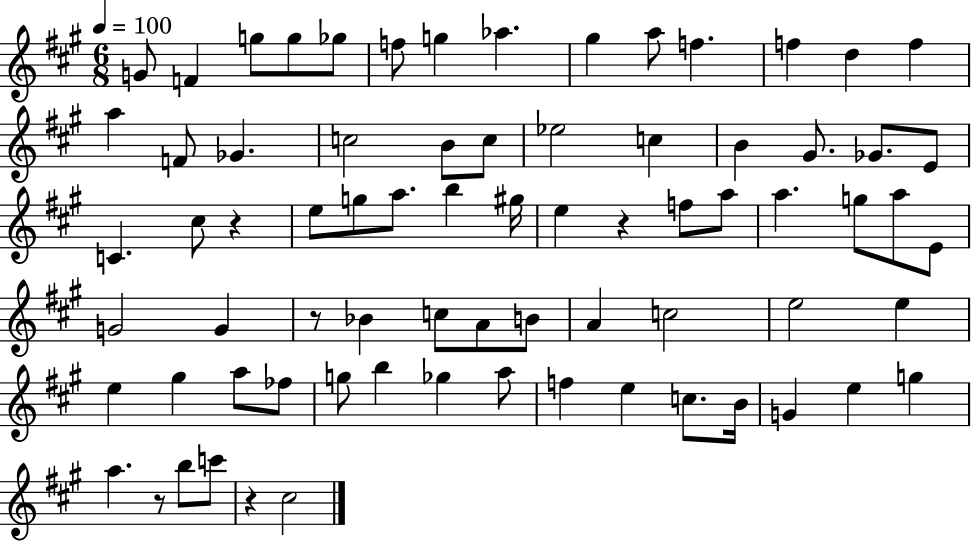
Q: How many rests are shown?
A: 5